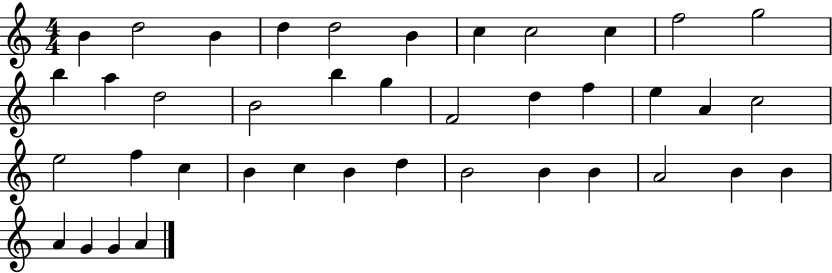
{
  \clef treble
  \numericTimeSignature
  \time 4/4
  \key c \major
  b'4 d''2 b'4 | d''4 d''2 b'4 | c''4 c''2 c''4 | f''2 g''2 | \break b''4 a''4 d''2 | b'2 b''4 g''4 | f'2 d''4 f''4 | e''4 a'4 c''2 | \break e''2 f''4 c''4 | b'4 c''4 b'4 d''4 | b'2 b'4 b'4 | a'2 b'4 b'4 | \break a'4 g'4 g'4 a'4 | \bar "|."
}